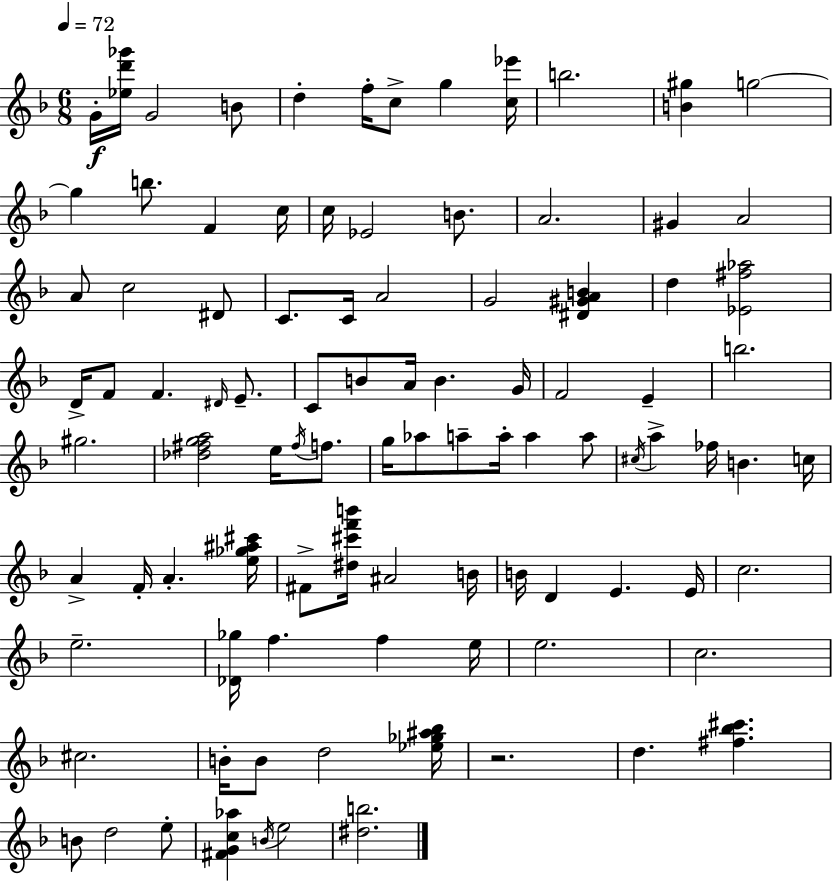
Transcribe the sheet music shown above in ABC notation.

X:1
T:
M:6/8
L:1/8
Q:1/4=72
K:F
!f!.G/2 [_ed'_g']/2 =G4 =B | .d2 .f/2 !accent!c g2 [c_e']/2 | =b6 | [=B^g]2 =g4- |
g2 =b3/2 F2 c/2 | c/2 _E4 =B3/2 | A6 | ^G2 A4 |
A c4 ^D | C3/2 C/2 A4 | G4 [^D^GA=B]2 | d2 [_E^f_a]4 |
!accent!D/2 F F3 {^D/2} !tenuto!E3/2 | C =B A/2 =B3 G/2 | F4 !tenuto!E2 | =b6 |
^g6 | [_d^fga]4 e/2 {/^f/2} =f3/2 | g/2 _a !tenuto!=a .=a/2 =a2 =a | {/^c/2} !accent!a2 _f/2 =B3 =c/2 |
!accent!A2 .F/2 .A3 [e_g^a^c']/2 | !accent!^F [^d^c'=f'=b']/2 ^A4 =B/2 | =B/2 D2 E3 E/2 | c6 |
!tenuto!e6 | [_D_g]/2 f3 f2 e/2 | e6 | c6 |
^c6 | .=B/2 =B d4 [_e_g^a_b]/2 | z6 | d3 [^fb^c']3 |
=B d4 .e | [^FGc_a]2 {/=B/2} e4 | [^d=b]6 |]